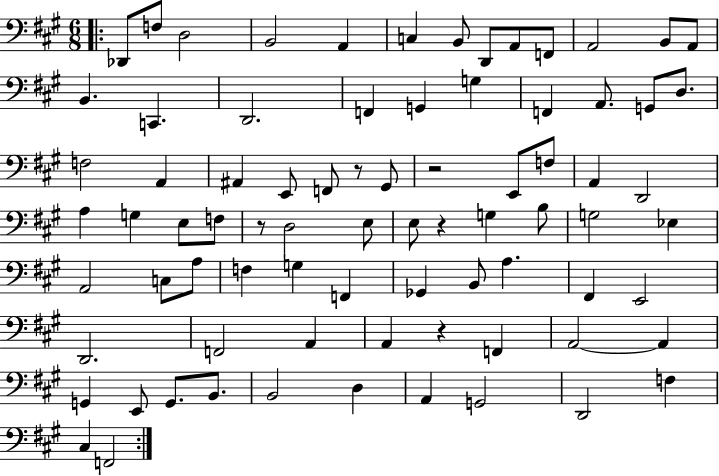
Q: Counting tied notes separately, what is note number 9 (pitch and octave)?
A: A2